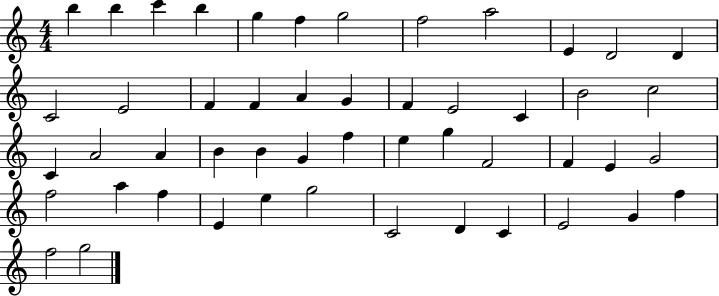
X:1
T:
M:4/4
L:1/8
K:C
b2 b2 c'2 b2 | g2 f2 g4 | f4 a4 | E2 D4 D2 |
C4 E4 | F2 F2 A2 G2 | F2 E4 C2 | B4 c4 |
C2 A4 A2 | B2 B2 G2 f2 | e2 g2 F4 | F2 E2 G4 |
f4 a2 f2 | E2 e2 g4 | C4 D2 C2 | E4 G2 f2 |
f4 g4 |]